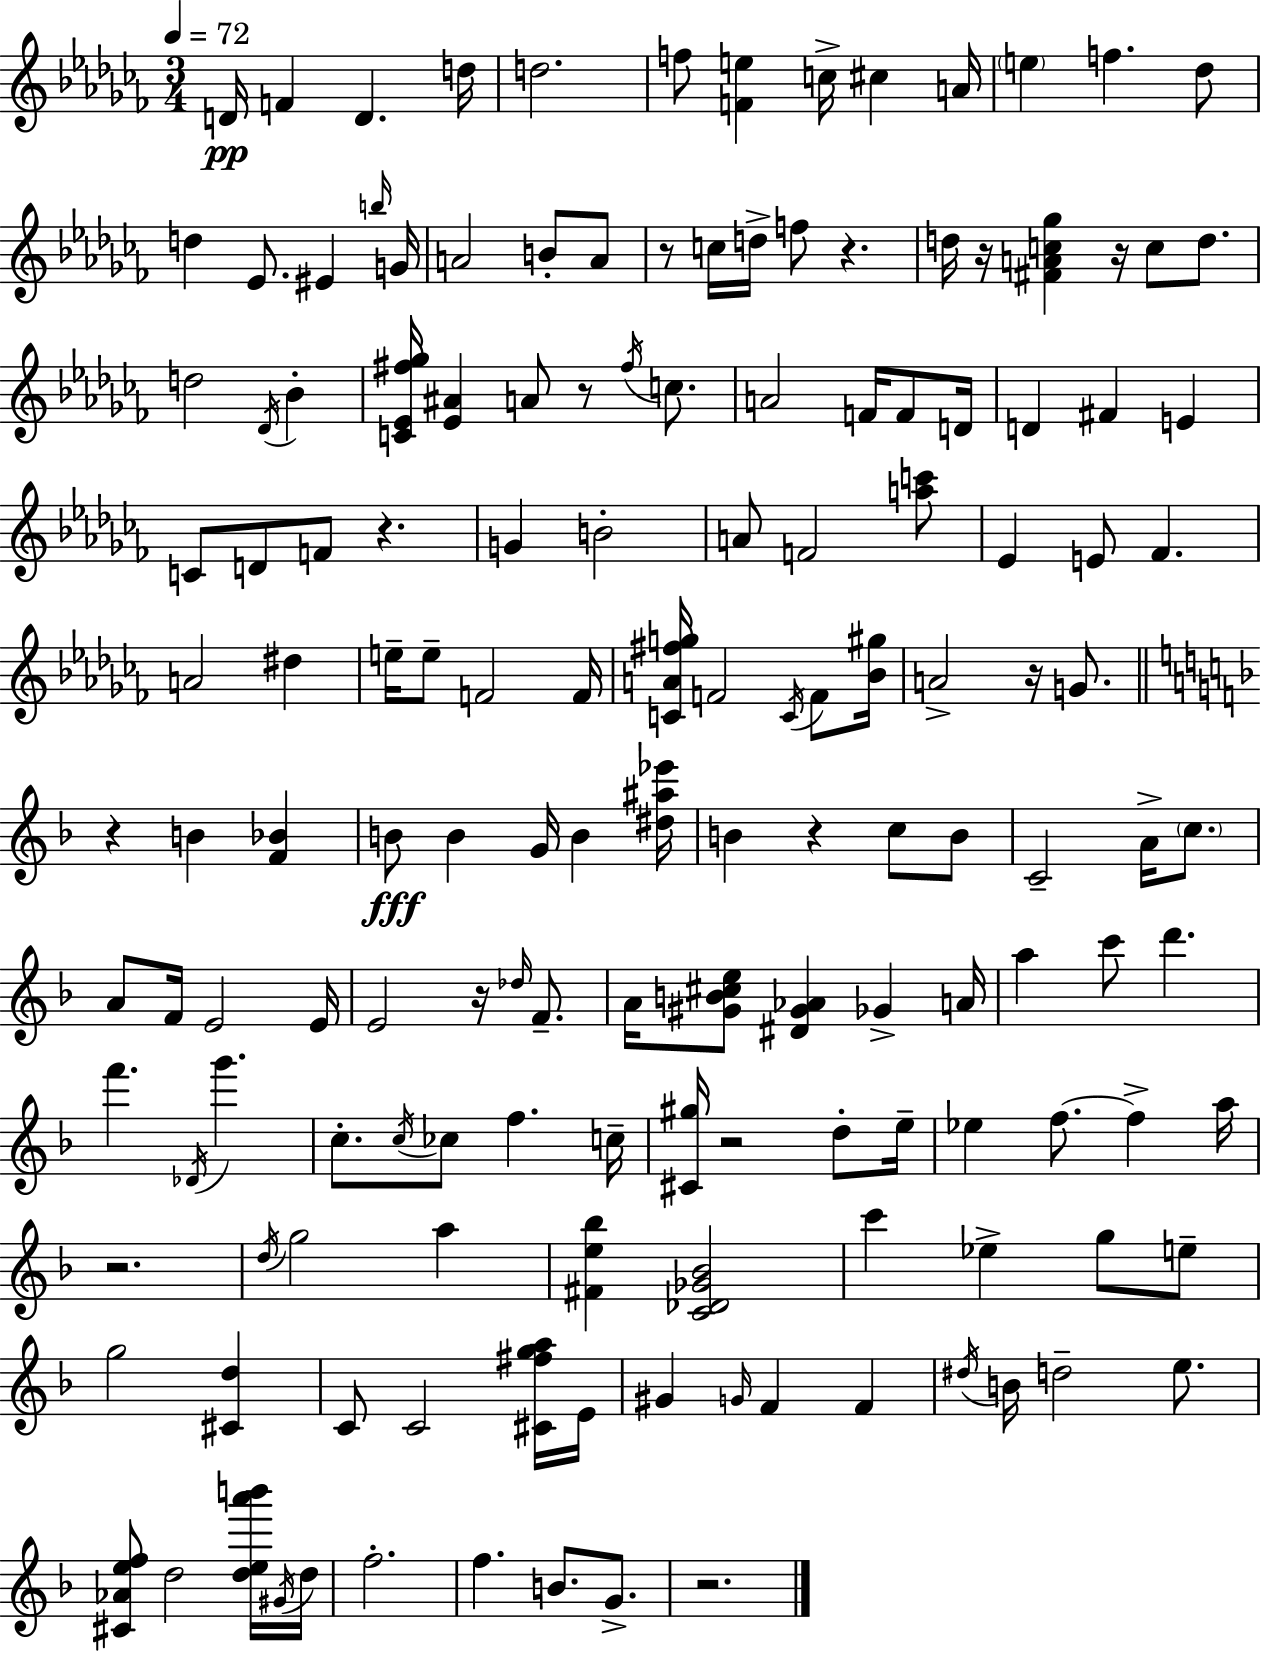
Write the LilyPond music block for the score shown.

{
  \clef treble
  \numericTimeSignature
  \time 3/4
  \key aes \minor
  \tempo 4 = 72
  d'16\pp f'4 d'4. d''16 | d''2. | f''8 <f' e''>4 c''16-> cis''4 a'16 | \parenthesize e''4 f''4. des''8 | \break d''4 ees'8. eis'4 \grace { b''16 } g'16 | a'2 b'8-. a'8 | r8 c''16 d''16-> f''8 r4. | d''16 r16 <fis' a' c'' ges''>4 r16 c''8 d''8. | \break d''2 \acciaccatura { des'16 } bes'4-. | <c' ees' fis'' ges''>16 <ees' ais'>4 a'8 r8 \acciaccatura { fis''16 } c''8. | a'2 f'16 f'8 d'16 | d'4 fis'4 e'4 | \break c'8 d'8 f'8 r4. | g'4 b'2-. | a'8 f'2 <a'' c'''>8 | ees'4 e'8 fes'4. | \break a'2 dis''4 | e''16-- e''8-- f'2 f'16 | <c' a' fis'' g''>16 f'2 \acciaccatura { c'16 } f'8 <bes' gis''>16 | a'2-> r16 g'8. | \break \bar "||" \break \key f \major r4 b'4 <f' bes'>4 | b'8\fff b'4 g'16 b'4 <dis'' ais'' ees'''>16 | b'4 r4 c''8 b'8 | c'2-- a'16-> \parenthesize c''8. | \break a'8 f'16 e'2 e'16 | e'2 r16 \grace { des''16 } f'8.-- | a'16 <gis' b' cis'' e''>8 <dis' gis' aes'>4 ges'4-> a'16 | a''4 c'''8 d'''4. | \break f'''4. \acciaccatura { des'16 } g'''4. | c''8.-. \acciaccatura { c''16 } ces''8 f''4. c''16-- | <cis' gis''>16 r2 d''8-. e''16-- | ees''4 f''8.~ f''4-> a''16 | \break r2. | \acciaccatura { d''16 } g''2 a''4 | <fis' e'' bes''>4 <c' des' ges' bes'>2 | c'''4 ees''4-> g''8 e''8-- | \break g''2 <cis' d''>4 | c'8 c'2 <cis' fis'' g'' a''>16 e'16 | gis'4 \grace { g'16 } f'4 f'4 | \acciaccatura { dis''16 } b'16 d''2-- e''8. | \break <cis' aes' e'' f''>8 d''2 <d'' e'' a''' b'''>16 \acciaccatura { gis'16 } d''16 | f''2.-. | f''4. b'8. g'8.-> | r2. | \break \bar "|."
}